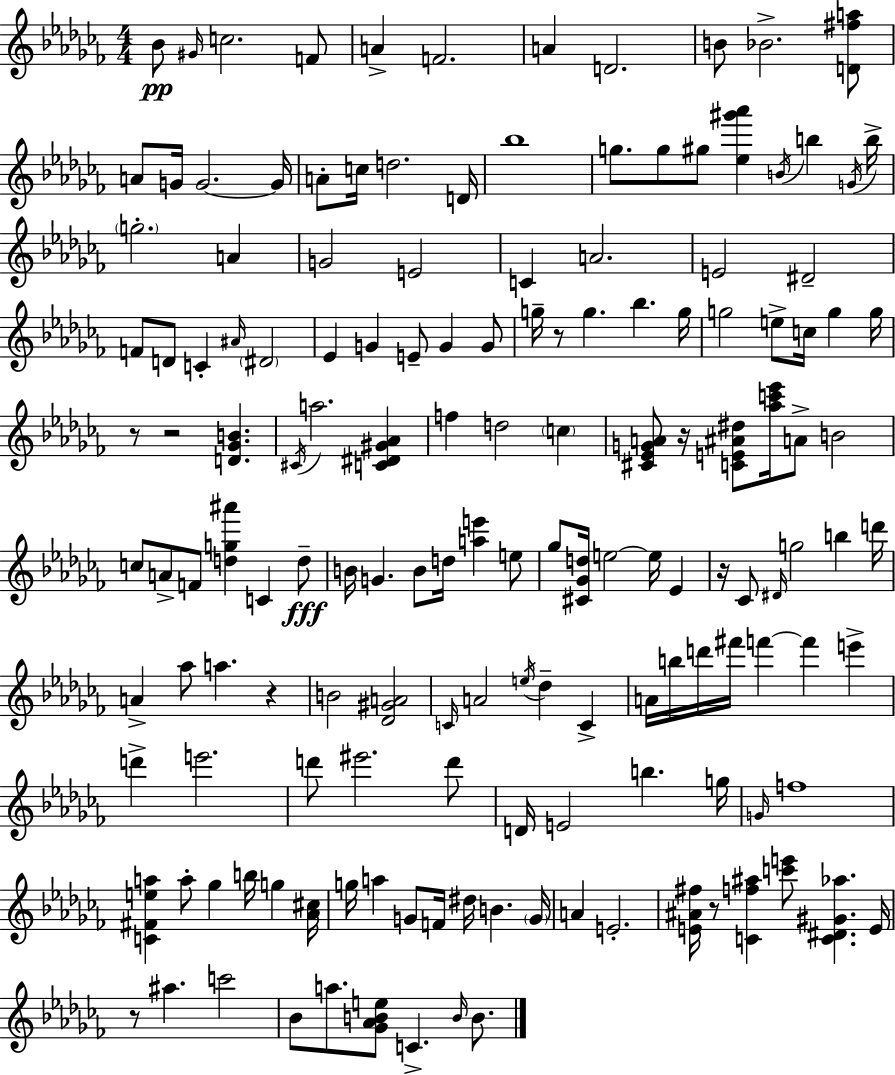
X:1
T:
M:4/4
L:1/8
K:Abm
!pp!B {^G/2} =c6 =F | !accent!=A2 =F6 | =A2 =D6 | =B !accent!_B6 [=D^f=a] |
=A =G/2 =G6- =G/2 | .=A =c/2 =d6 =D/2 | b8 | =g3/2 =g ^g [e^g'a']2 {/=B/2} =b2 {/=G/2} !accent!=b/2 |
.=g6 =A2 | =G4 =E4 | =C2 =A6 | =E4 !tenuto!^D4 |
=F =D .=C2 {^A/2} ^D4 | E2 =G2 !tenuto!=E =G2 =G | !tenuto!=g/2 z =g3 b3 =g/2 | =g4 !accent!=e =c/2 =g2 =g/2 |
z z4 [=DG=B]3 | {/^C/2} =a6 [=C^D^G_A]2 | =f2 =d4 =c2 | [^CE=G=A] z/2 [=C=E^A^d] [_a=c'_e']/2 !accent!=A =B4 |
=c !accent!=A =F [=d=g^a']2 =C2 !fff!!tenuto!=d | =B/2 =G3 =B =d/2 [=a=e']2 =e | g [^CG=d]/2 =e4- =e/2 _E2 | z/2 C {^D/2} =g4 =b2 =d'/2 |
!accent!=A2 _a =a3 z2 | =B4 [D^G=A]4 | {=C/2} =A4 {/=e/2} !tenuto!d2 !accent!=C2 | =A/2 =b/2 =d'/2 ^f'/2 =f'2- =f'2 !accent!=e'2 |
!accent!=d'2 =e'6 | =d' ^e'6 =d' | =D/2 =E4 =b3 =g/2 | {=G/2} =f8 |
[=C^F=e=a]2 .=a g2 =b/2 =g2 [_A^c]/2 | =g/2 =a2 =G =F/2 ^d/2 =B3 =G/2 | =A2 .=E6 | [=E^A^f]/2 z [=C=f^a]2 [=c'=e'] [=C^D^G_a]3 =E/2 |
z ^a3 =c'4 | B =a3/2 [G_A=B=e] !accent!=C3 {=B/2} =B3/2 |]